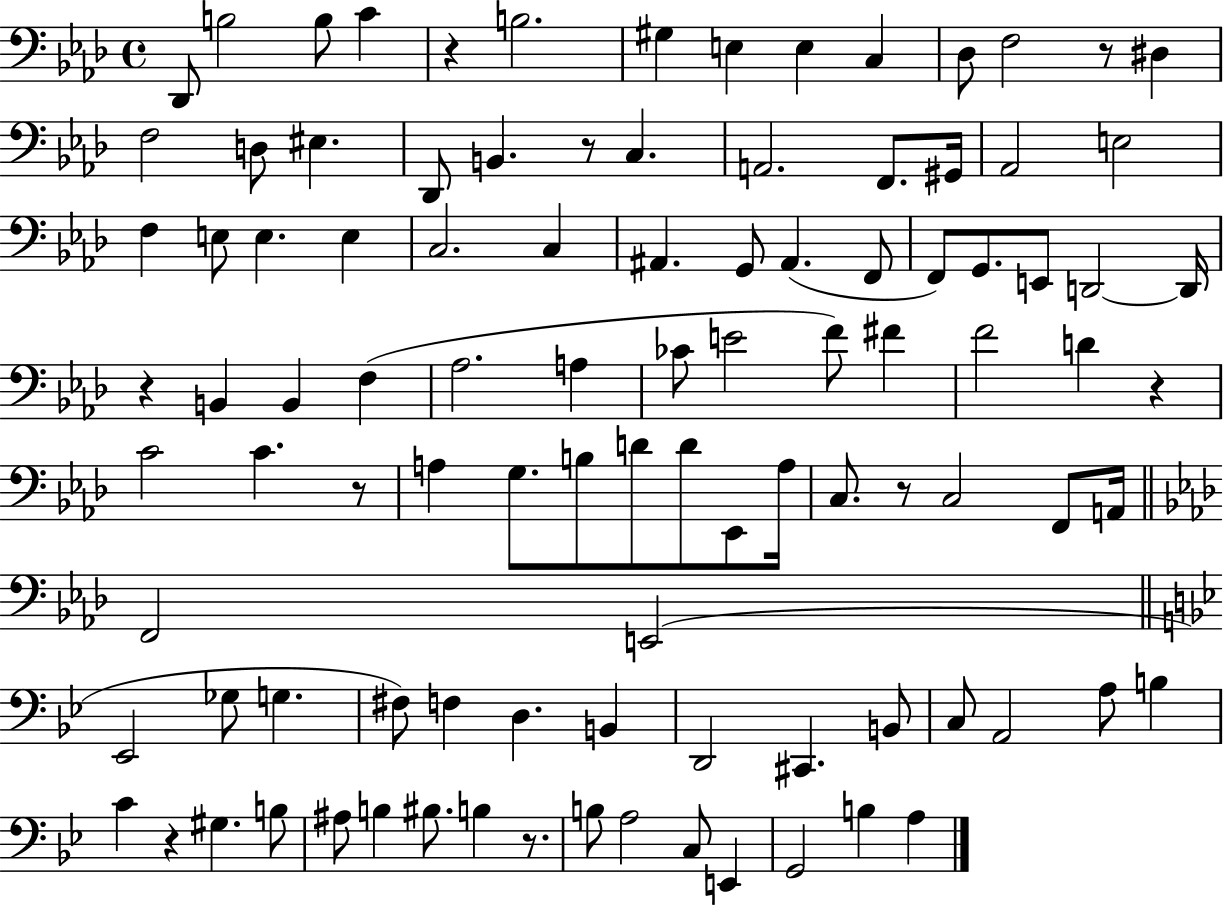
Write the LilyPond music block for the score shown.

{
  \clef bass
  \time 4/4
  \defaultTimeSignature
  \key aes \major
  des,8 b2 b8 c'4 | r4 b2. | gis4 e4 e4 c4 | des8 f2 r8 dis4 | \break f2 d8 eis4. | des,8 b,4. r8 c4. | a,2. f,8. gis,16 | aes,2 e2 | \break f4 e8 e4. e4 | c2. c4 | ais,4. g,8 ais,4.( f,8 | f,8) g,8. e,8 d,2~ d,16 | \break r4 b,4 b,4 f4( | aes2. a4 | ces'8 e'2 f'8) fis'4 | f'2 d'4 r4 | \break c'2 c'4. r8 | a4 g8. b8 d'8 d'8 ees,8 a16 | c8. r8 c2 f,8 a,16 | \bar "||" \break \key aes \major f,2 e,2( | \bar "||" \break \key bes \major ees,2 ges8 g4. | fis8) f4 d4. b,4 | d,2 cis,4. b,8 | c8 a,2 a8 b4 | \break c'4 r4 gis4. b8 | ais8 b4 bis8. b4 r8. | b8 a2 c8 e,4 | g,2 b4 a4 | \break \bar "|."
}